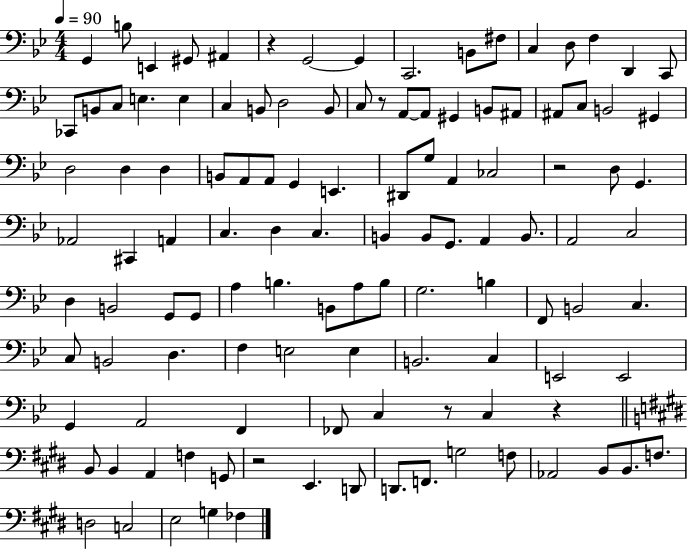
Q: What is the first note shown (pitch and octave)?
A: G2